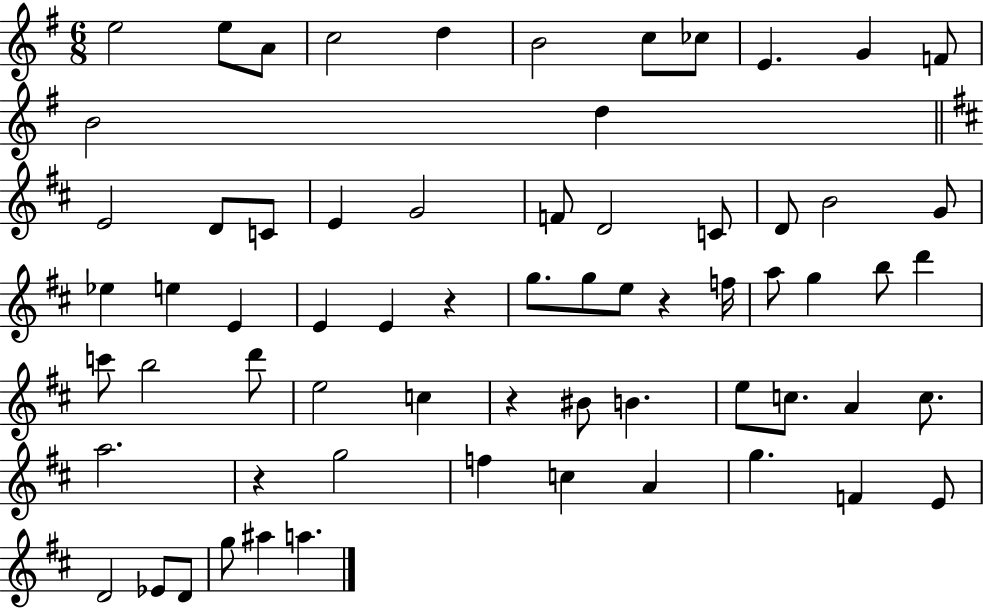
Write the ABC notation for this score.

X:1
T:
M:6/8
L:1/8
K:G
e4 e A | c4 d2 | B4 c _c | E3 G2 =F |
B4 d2 ||
K:Bm
E4 D =C | E2 G4 | =F D4 =C | D B4 G |
_e2 =e2 =E2 | E2 E2 z2 | g3/2 g e z2 =f/2 | a g2 b d'2 |
=c' b4 d' | e4 =c2 | z2 ^B =B3 | e =c3/2 A2 =c3/2 |
a6 | z2 g4 | =f2 =c2 A2 | g3 =F2 E |
D4 _E D | g ^a2 =a3 |]